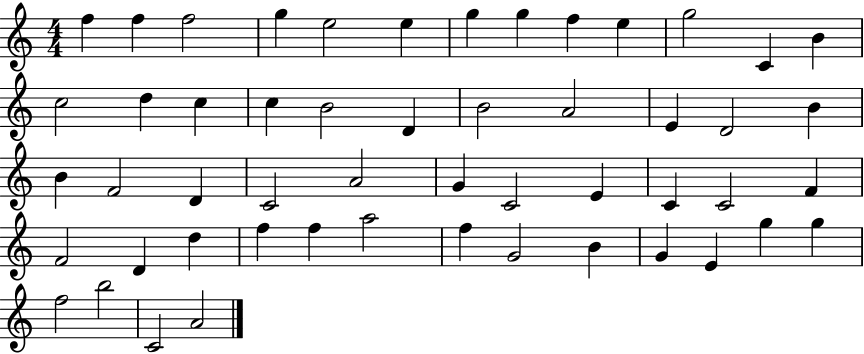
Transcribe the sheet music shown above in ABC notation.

X:1
T:
M:4/4
L:1/8
K:C
f2 f2 f4 | g2 e4 e2 | g2 g2 f2 e2 | g4 C2 B2 |
c4 d2 c2 | c2 B4 D2 | B4 A4 | E2 D4 B2 |
B2 F4 D2 | C4 A4 | G2 C4 E2 | C2 C4 F2 |
F4 D2 d2 | f2 f2 a4 | f2 G4 B2 | G2 E2 g2 g2 |
f4 b4 | C4 A4 |]